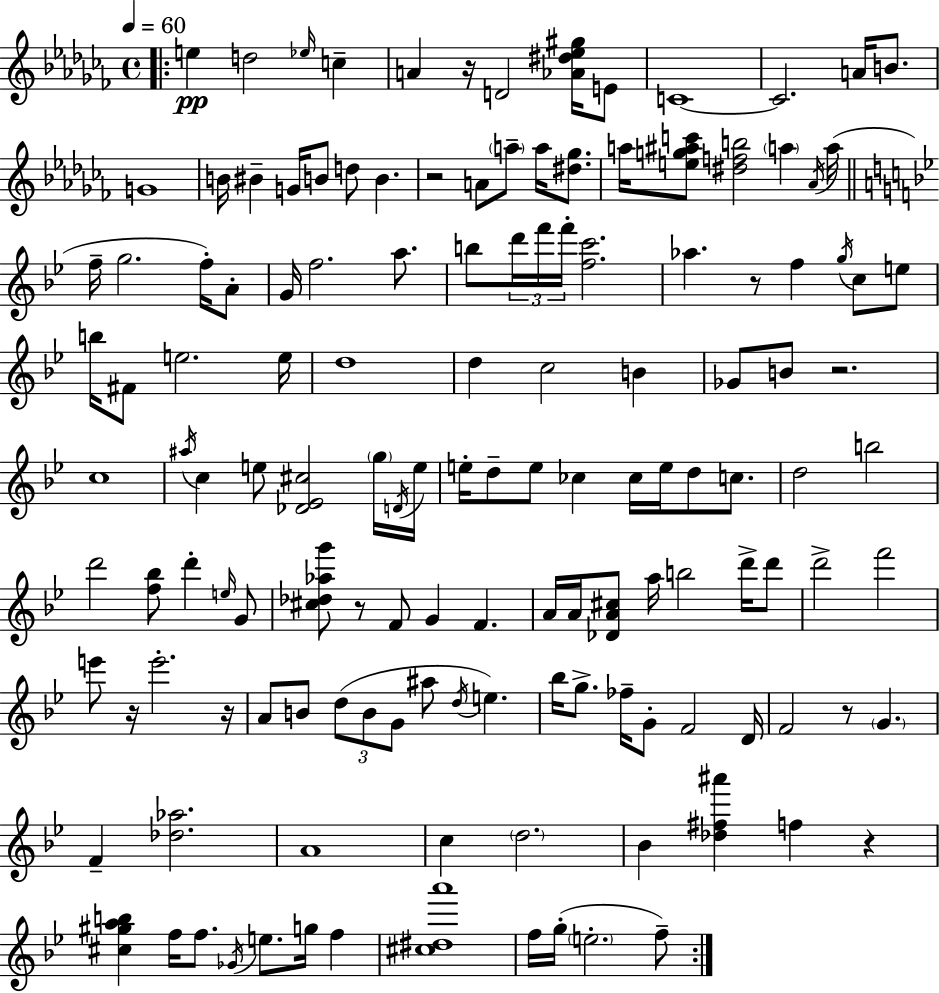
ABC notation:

X:1
T:
M:C
L:1/8
Q:1/4=60
K:Abm
|: !pp!=e2 =d4 {_e/2} !tenuto!=c2 | =A2 z/2 =D4 [_A^de^g]/2 =E | =C8- | =C6 =A/2 =B3/2 |
=G8 | =B/2 !tenuto!^B2 =G/2 =B =d =B3 | z4 =A !tenuto!=a =a/2 [^dg]3/2 | =a/2 [=e=g^a=c'] [^d=f=b]4 =a2 {/_A/2} (=a/2 ||
K:Bb
!tenuto!f/2 g6 .f/2) .A | G/2 f6 a3/2 | =b (3d'/2 f'/2 .f'/2 [fc']6 | _a3 z f2 {/g/2} c =e |
=b/2 ^F =e6 =e/2 | d8 | d2 c4 =B2 | _G =B z6 |
c8 | {/^a/2} c2 =e [_D_E^c]4 g/2 {/=D/2} =e/2 | .=e/2 !tenuto!d =e _c2 _c/2 =e/2 d =c3/2 | d4 =b4 |
d'4 [fb] .d'2 {=e/2} G | [^c_d_ag'] z F G2 F3 | A/2 A/2 [_DA^c] a/2 =b4 !accent!=d'/2 =d' | !accent!d'4 f'4 |
=e' z/2 .=e'6 z/2 | A =B (3(d =B G ^a {/d/2} =e3) | b/2 !accent!g3/2 !tenuto!_f/2 .G =F4 D/2 | F4 z G3 |
!tenuto!F2 [_d_a]6 | A8 | c2 d6 | B2 [_d^f^a']2 =f2 z2 |
[^c^ga=b]2 f/2 f3/2 {/_G/2} =e3/2 =g/2 f2 | [^c^da']8 | f/2 (.g/2 .=e6 !tenuto!f) :|